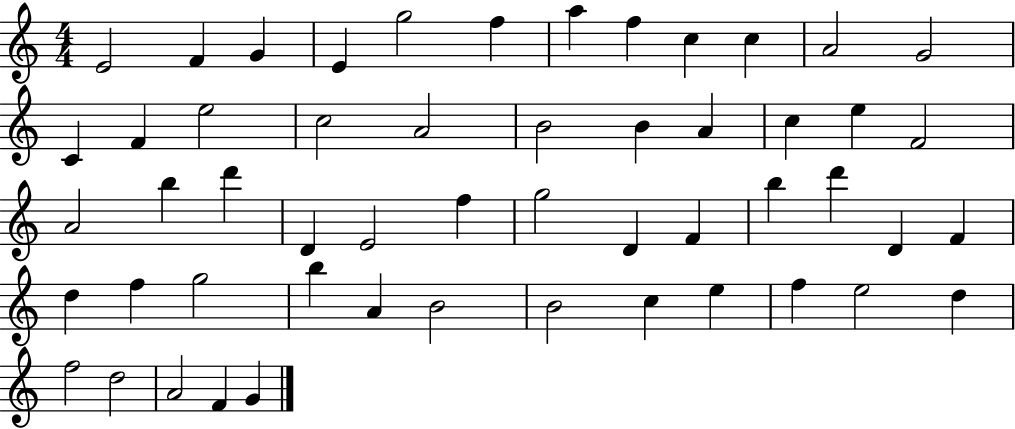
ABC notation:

X:1
T:
M:4/4
L:1/8
K:C
E4 F2 G2 | E2 g4 f2 | a2 f2 c2 c2 | A4 G4 |
C2 F2 e4 | c4 A4 | B4 B2 A2 | c2 e2 F4 |
A4 b2 d'2 | D2 E4 f2 | g4 D2 F2 | b2 d'2 D2 F2 |
d2 f2 g4 | b2 A2 B4 | B4 c2 e2 | f2 e4 d2 |
f4 d4 | A4 F2 G2 |]